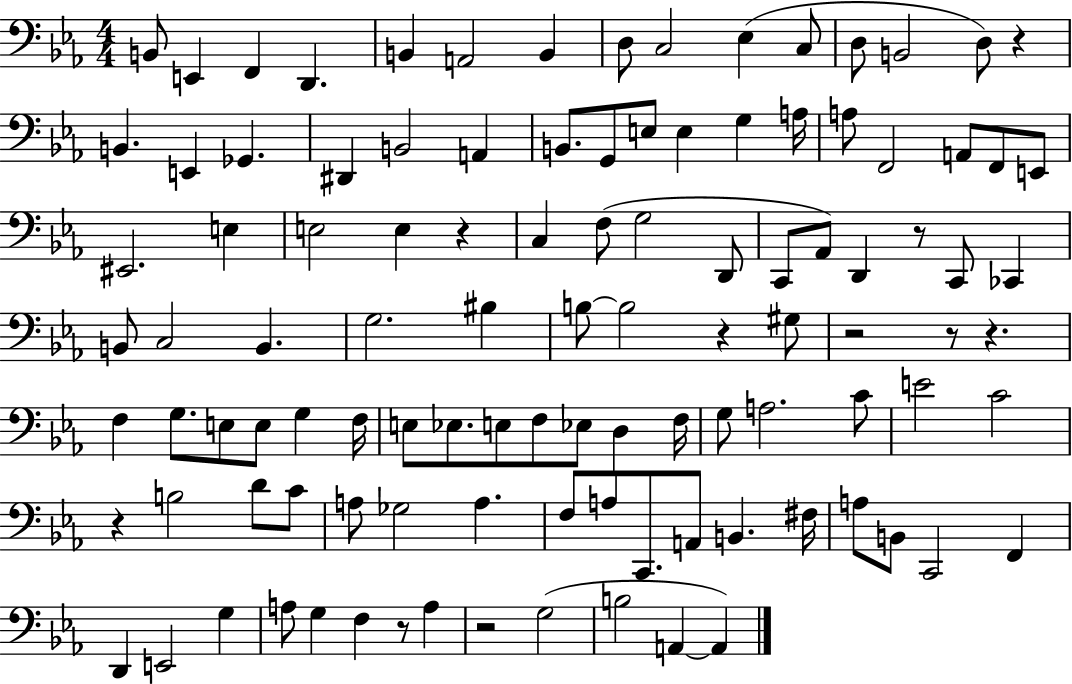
B2/e E2/q F2/q D2/q. B2/q A2/h B2/q D3/e C3/h Eb3/q C3/e D3/e B2/h D3/e R/q B2/q. E2/q Gb2/q. D#2/q B2/h A2/q B2/e. G2/e E3/e E3/q G3/q A3/s A3/e F2/h A2/e F2/e E2/e E#2/h. E3/q E3/h E3/q R/q C3/q F3/e G3/h D2/e C2/e Ab2/e D2/q R/e C2/e Cb2/q B2/e C3/h B2/q. G3/h. B#3/q B3/e B3/h R/q G#3/e R/h R/e R/q. F3/q G3/e. E3/e E3/e G3/q F3/s E3/e Eb3/e. E3/e F3/e Eb3/e D3/q F3/s G3/e A3/h. C4/e E4/h C4/h R/q B3/h D4/e C4/e A3/e Gb3/h A3/q. F3/e A3/e C2/e. A2/e B2/q. F#3/s A3/e B2/e C2/h F2/q D2/q E2/h G3/q A3/e G3/q F3/q R/e A3/q R/h G3/h B3/h A2/q A2/q